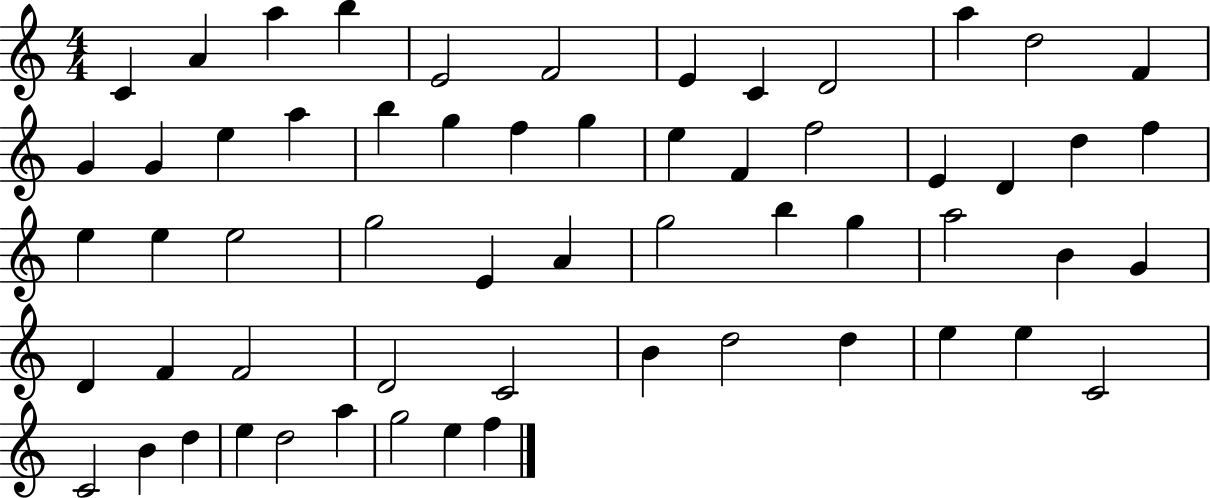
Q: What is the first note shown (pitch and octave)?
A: C4